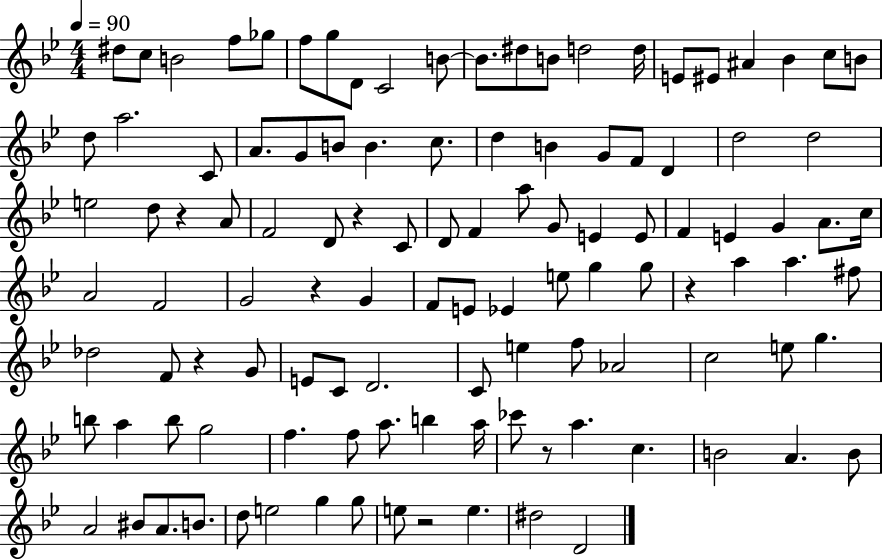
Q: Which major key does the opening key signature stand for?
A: Bb major